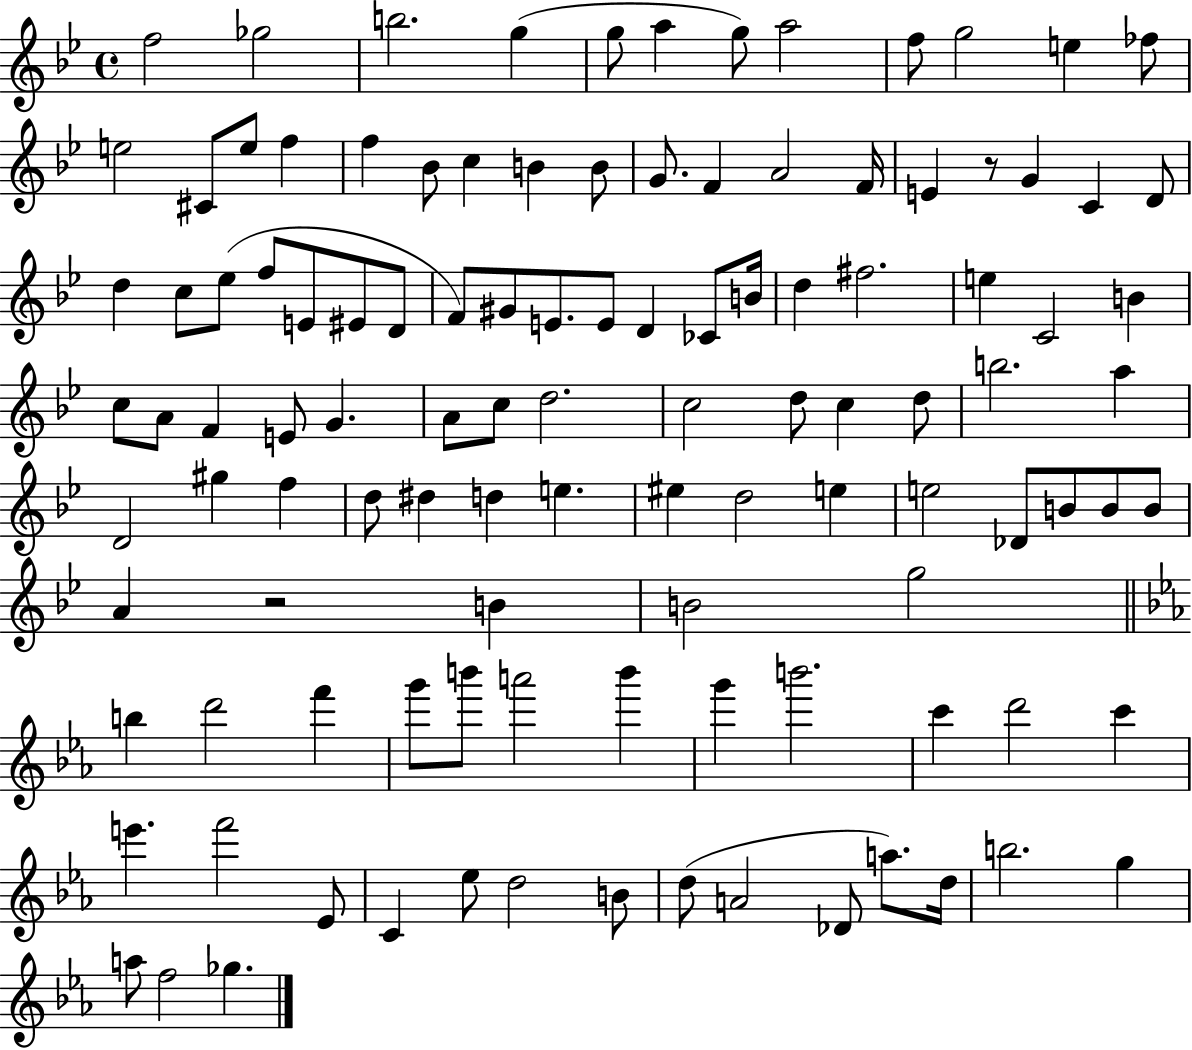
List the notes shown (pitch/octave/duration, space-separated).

F5/h Gb5/h B5/h. G5/q G5/e A5/q G5/e A5/h F5/e G5/h E5/q Fb5/e E5/h C#4/e E5/e F5/q F5/q Bb4/e C5/q B4/q B4/e G4/e. F4/q A4/h F4/s E4/q R/e G4/q C4/q D4/e D5/q C5/e Eb5/e F5/e E4/e E#4/e D4/e F4/e G#4/e E4/e. E4/e D4/q Cb4/e B4/s D5/q F#5/h. E5/q C4/h B4/q C5/e A4/e F4/q E4/e G4/q. A4/e C5/e D5/h. C5/h D5/e C5/q D5/e B5/h. A5/q D4/h G#5/q F5/q D5/e D#5/q D5/q E5/q. E#5/q D5/h E5/q E5/h Db4/e B4/e B4/e B4/e A4/q R/h B4/q B4/h G5/h B5/q D6/h F6/q G6/e B6/e A6/h B6/q G6/q B6/h. C6/q D6/h C6/q E6/q. F6/h Eb4/e C4/q Eb5/e D5/h B4/e D5/e A4/h Db4/e A5/e. D5/s B5/h. G5/q A5/e F5/h Gb5/q.